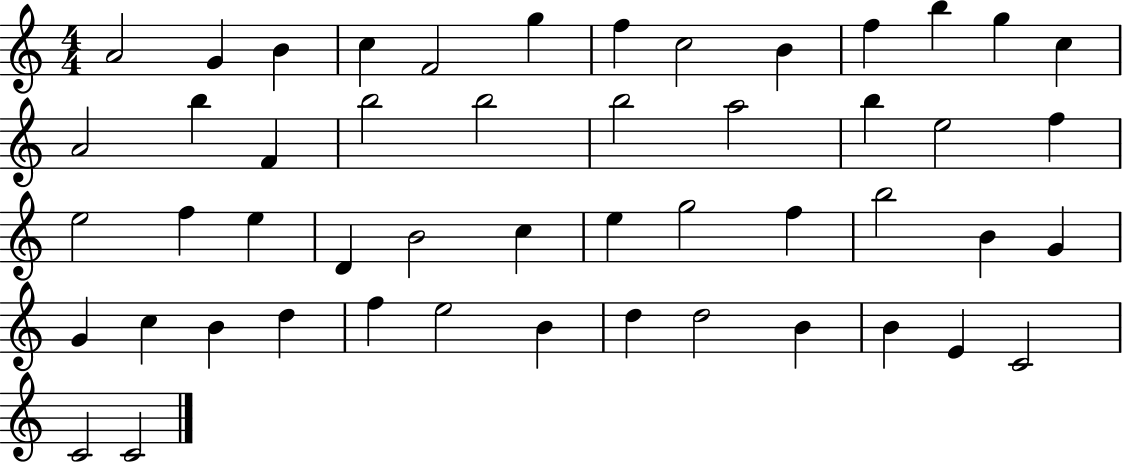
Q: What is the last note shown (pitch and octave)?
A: C4